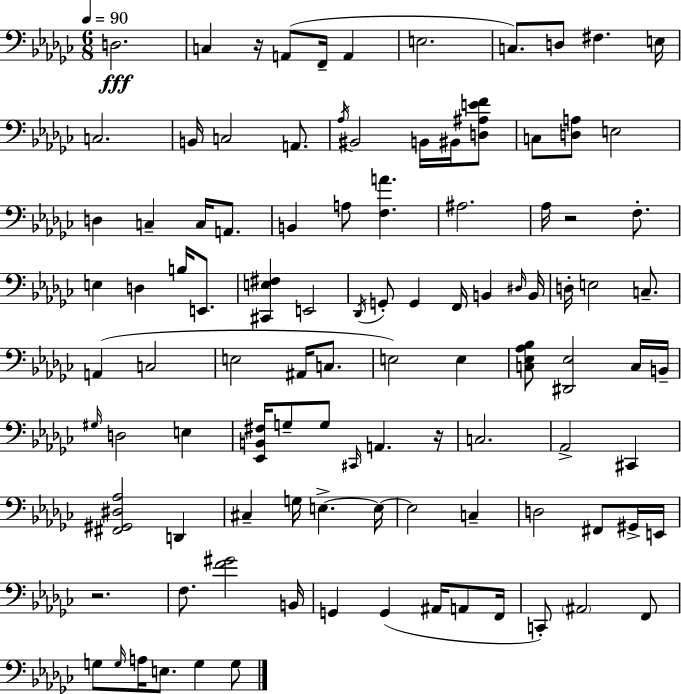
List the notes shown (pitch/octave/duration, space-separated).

D3/h. C3/q R/s A2/e F2/s A2/q E3/h. C3/e. D3/e F#3/q. E3/s C3/h. B2/s C3/h A2/e. {Ab3/s} B#2/h B2/s B#2/s [D3,A#3,E4,F4]/e C3/e [D3,A3]/e E3/h D3/q C3/q C3/s A2/e. B2/q A3/e [F3,A4]/q. A#3/h. Ab3/s R/h F3/e. E3/q D3/q B3/s E2/e. [C#2,E3,F#3]/q E2/h {Db2/s} G2/e G2/q F2/s B2/q {D#3/s} B2/s D3/s E3/h C3/e. A2/q C3/h E3/h A#2/s C3/e. E3/h E3/q [C3,Eb3,Ab3,Bb3]/e [D#2,Eb3]/h C3/s B2/s {G#3/s} D3/h E3/q [Eb2,B2,F#3]/s G3/e G3/e {C#2/s} A2/q. R/s C3/h. Ab2/h C#2/q [F#2,G#2,D#3,Ab3]/h D2/q C#3/q G3/s E3/q. E3/s E3/h C3/q D3/h F#2/e G#2/s E2/s R/h. F3/e. [F4,G#4]/h B2/s G2/q G2/q A#2/s A2/e F2/s C2/e A#2/h F2/e G3/e {G3/s} A3/s E3/e. G3/q G3/e